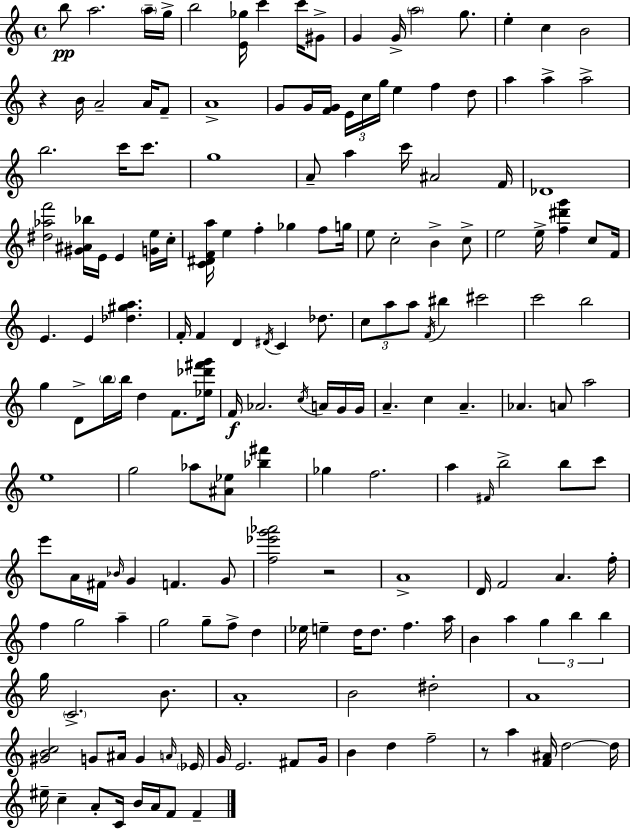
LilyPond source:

{
  \clef treble
  \time 4/4
  \defaultTimeSignature
  \key c \major
  b''8\pp a''2. \parenthesize a''16-- g''16-> | b''2 <e' ges''>16 c'''4 c'''16 gis'8-> | g'4 g'16-> \parenthesize a''2 g''8. | e''4-. c''4 b'2 | \break r4 b'16 a'2-- a'16 f'8-- | a'1-> | g'8 g'16 <f' g'>16 \tuplet 3/2 { e'16 c''16 g''16 } e''4 f''4 d''8 | a''4 a''4-> a''2-> | \break b''2. c'''16 c'''8. | g''1 | a'8-- a''4 c'''16 ais'2 f'16 | des'1 | \break <dis'' aes'' f'''>2 <gis' ais' bes''>16 e'16 e'4 <g' e''>16 c''16-. | <c' dis' f' a''>16 e''4 f''4-. ges''4 f''8 g''16 | e''8 c''2-. b'4-> c''8-> | e''2 e''16-> <f'' dis''' g'''>4 c''8 f'16 | \break e'4. e'4 <des'' gis'' a''>4. | f'16-. f'4 d'4 \acciaccatura { dis'16 } c'4 des''8. | \tuplet 3/2 { c''8 a''8 a''8 } \acciaccatura { f'16 } bis''4 cis'''2 | c'''2 b''2 | \break g''4 d'8-> \parenthesize b''16 b''16 d''4 f'8. <ees'' des''' fis''' g'''>16 | f'16\f aes'2. \acciaccatura { c''16 } a'16 g'16 g'16 | a'4.-- c''4 a'4.-- | aes'4. a'8 a''2 | \break e''1 | g''2 aes''8 <ais' ees''>8 <bes'' fis'''>4 | ges''4 f''2. | a''4 \grace { fis'16 } b''2-> b''8 c'''8 | \break e'''8 a'16 fis'16 \grace { bes'16 } g'4 f'4. g'8 | <f'' ees''' g''' aes'''>2 r2 | a'1-> | d'16 f'2 a'4. f''16-. | \break f''4 g''2 a''4-- | g''2 g''8-- f''8-> d''4 | ees''16 e''4-- d''16 d''8. f''4. a''16 | b'4 a''4 \tuplet 3/2 { g''4 b''4 b''4 } | \break g''16 \parenthesize c'2.-> b'8. | a'1-. | b'2 dis''2-. | a'1 | \break <gis' b' c''>2 g'8 ais'16 g'4 \grace { a'16 } \parenthesize ees'16 | g'16 e'2. fis'8 g'16 | b'4 d''4 f''2-- | r8 a''4 <f' ais'>16 d''2~ d''16 | \break eis''16-- c''4-- a'8-. c'16 b'16 a'16 f'8 f'4-- | \bar "|."
}